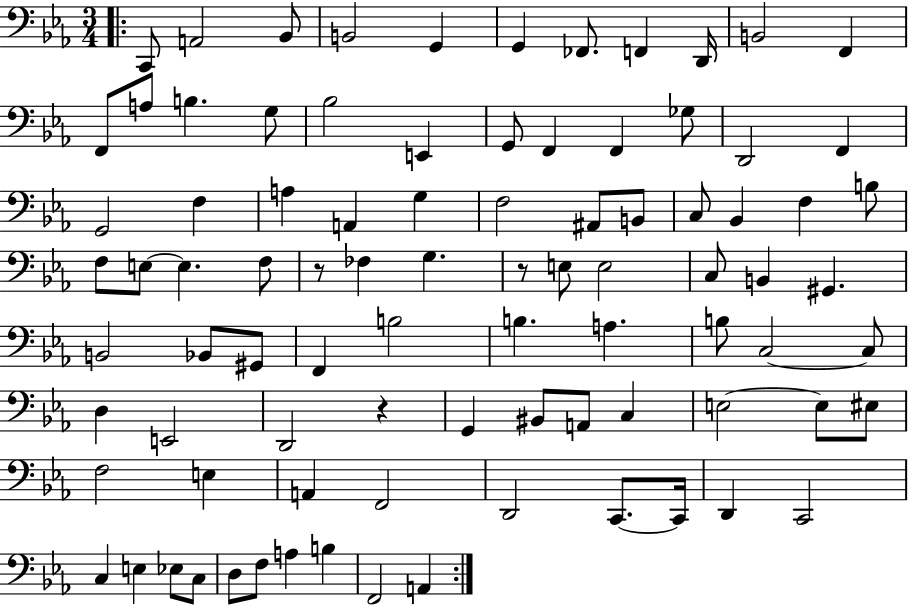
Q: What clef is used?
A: bass